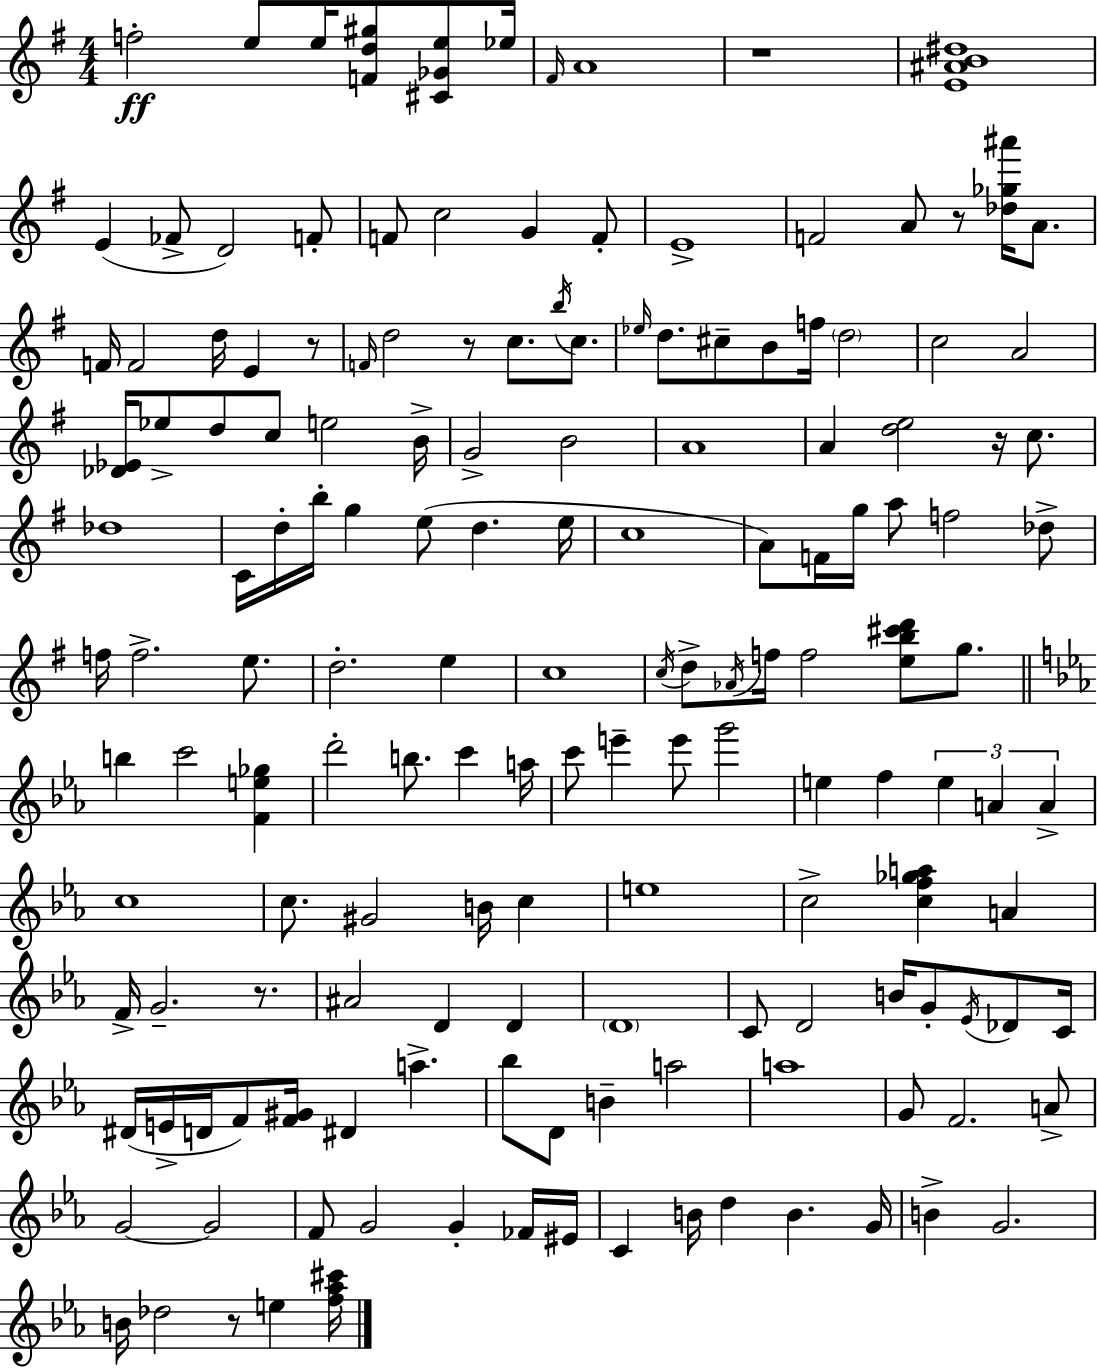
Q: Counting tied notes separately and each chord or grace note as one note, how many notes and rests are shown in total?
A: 157